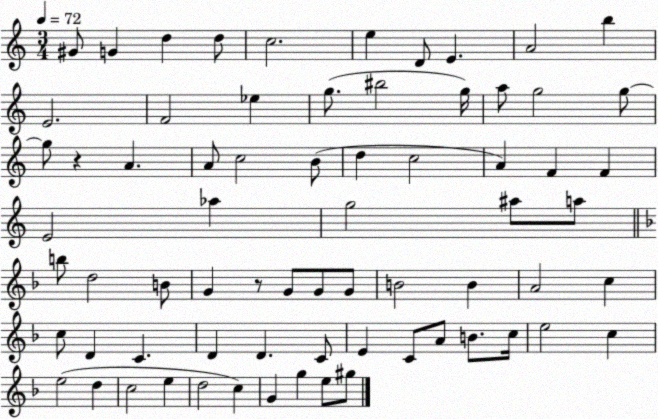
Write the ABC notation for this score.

X:1
T:
M:3/4
L:1/8
Q:1/4=72
K:C
^G =G2 d2 d | c6 | e2 D E3 | A4 b2 |
E6 | F4 _e2 | (g3/2 ^b4 g/2) | a g4 g- |
g z2 A3 | A c4 (B | d2 c4 | A2) F2 F2 |
E4 _a2 | g4 ^a =a ||
K:F
=b d4 =B | G2 z G G G | =B4 =B2 | A4 c2 |
c D2 C3 | D2 D3 C | E2 C A =B3/2 c/2 | e4 c2 |
(e4 d2 | c4 e2 | d4 c2) | G2 g2 e ^g |]